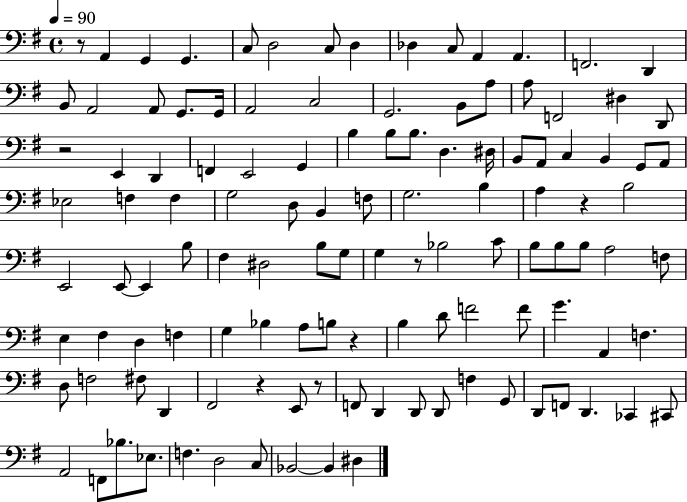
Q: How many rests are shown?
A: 7